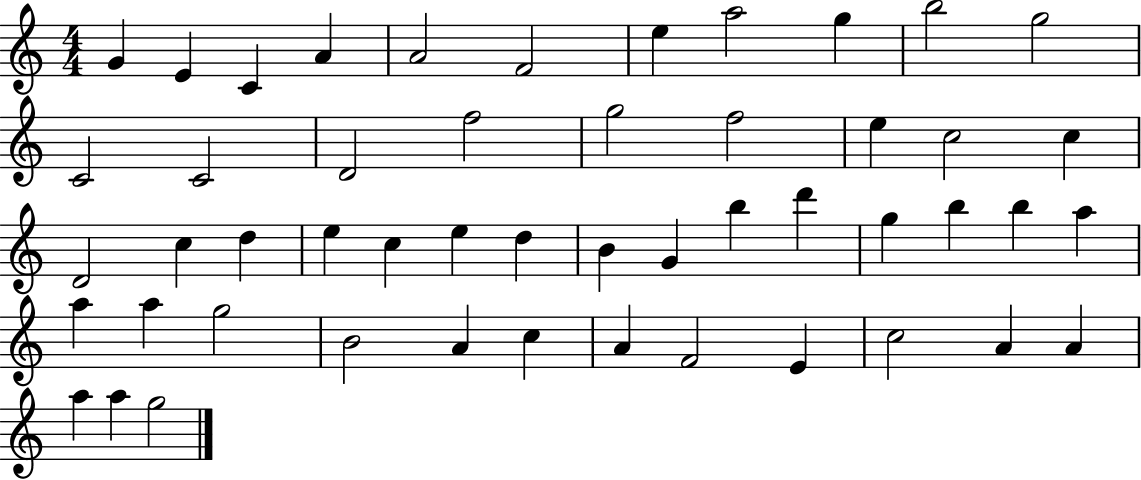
{
  \clef treble
  \numericTimeSignature
  \time 4/4
  \key c \major
  g'4 e'4 c'4 a'4 | a'2 f'2 | e''4 a''2 g''4 | b''2 g''2 | \break c'2 c'2 | d'2 f''2 | g''2 f''2 | e''4 c''2 c''4 | \break d'2 c''4 d''4 | e''4 c''4 e''4 d''4 | b'4 g'4 b''4 d'''4 | g''4 b''4 b''4 a''4 | \break a''4 a''4 g''2 | b'2 a'4 c''4 | a'4 f'2 e'4 | c''2 a'4 a'4 | \break a''4 a''4 g''2 | \bar "|."
}